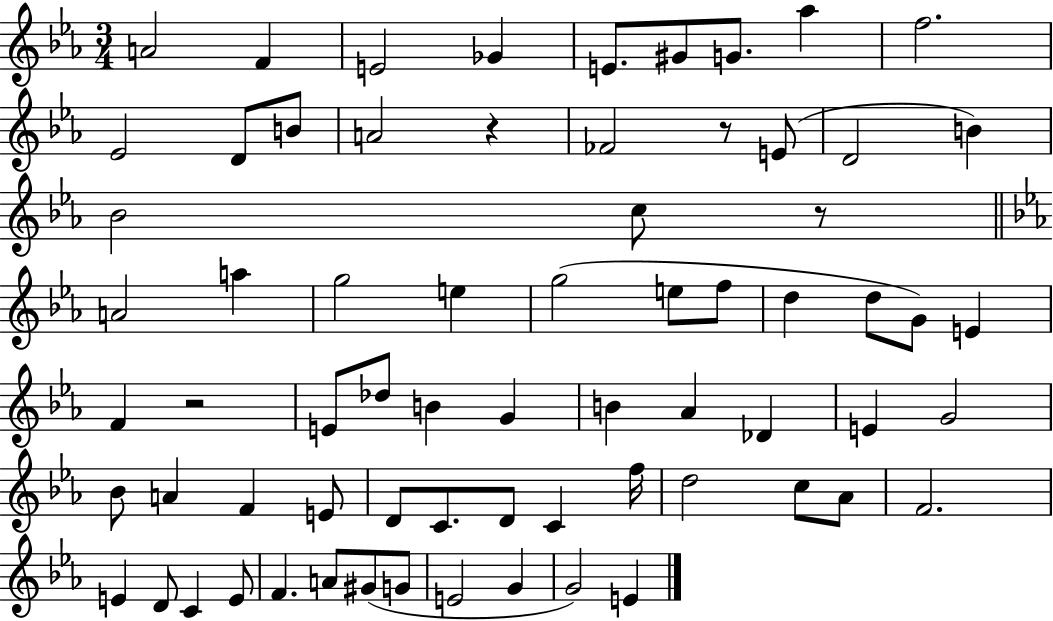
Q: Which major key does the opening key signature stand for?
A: Eb major